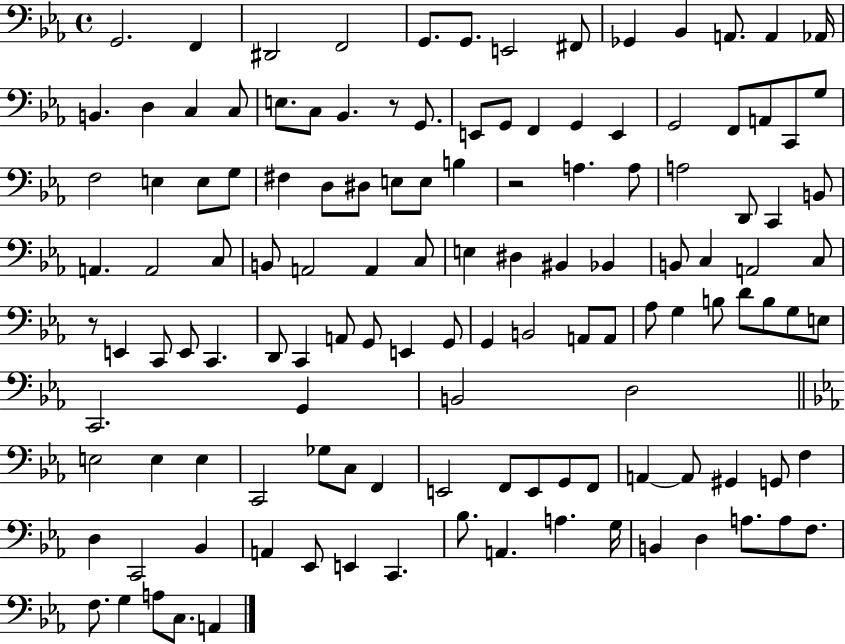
G2/h. F2/q D#2/h F2/h G2/e. G2/e. E2/h F#2/e Gb2/q Bb2/q A2/e. A2/q Ab2/s B2/q. D3/q C3/q C3/e E3/e. C3/e Bb2/q. R/e G2/e. E2/e G2/e F2/q G2/q E2/q G2/h F2/e A2/e C2/e G3/e F3/h E3/q E3/e G3/e F#3/q D3/e D#3/e E3/e E3/e B3/q R/h A3/q. A3/e A3/h D2/e C2/q B2/e A2/q. A2/h C3/e B2/e A2/h A2/q C3/e E3/q D#3/q B#2/q Bb2/q B2/e C3/q A2/h C3/e R/e E2/q C2/e E2/e C2/q. D2/e C2/q A2/e G2/e E2/q G2/e G2/q B2/h A2/e A2/e Ab3/e G3/q B3/e D4/e B3/e G3/e E3/e C2/h. G2/q B2/h D3/h E3/h E3/q E3/q C2/h Gb3/e C3/e F2/q E2/h F2/e E2/e G2/e F2/e A2/q A2/e G#2/q G2/e F3/q D3/q C2/h Bb2/q A2/q Eb2/e E2/q C2/q. Bb3/e. A2/q. A3/q. G3/s B2/q D3/q A3/e. A3/e F3/e. F3/e. G3/q A3/e C3/e. A2/q